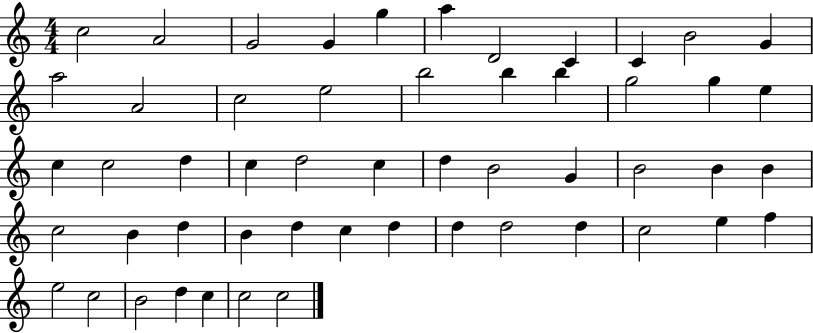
C5/h A4/h G4/h G4/q G5/q A5/q D4/h C4/q C4/q B4/h G4/q A5/h A4/h C5/h E5/h B5/h B5/q B5/q G5/h G5/q E5/q C5/q C5/h D5/q C5/q D5/h C5/q D5/q B4/h G4/q B4/h B4/q B4/q C5/h B4/q D5/q B4/q D5/q C5/q D5/q D5/q D5/h D5/q C5/h E5/q F5/q E5/h C5/h B4/h D5/q C5/q C5/h C5/h